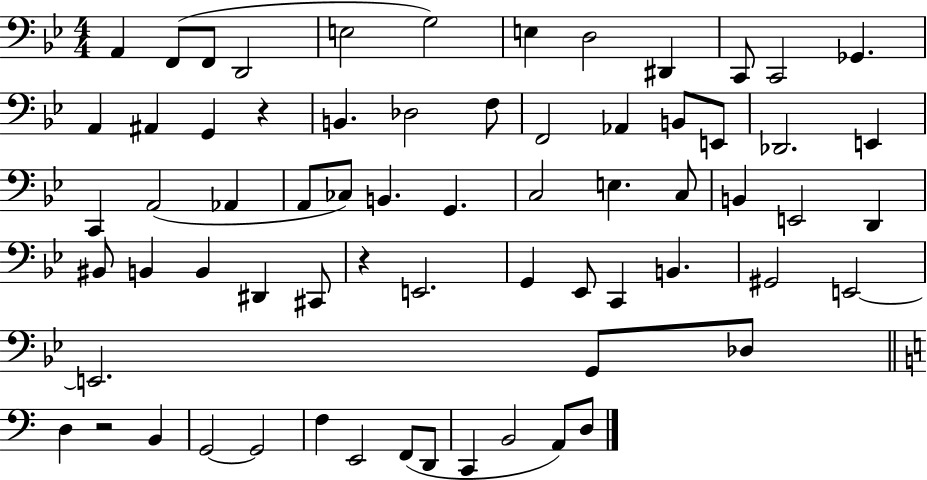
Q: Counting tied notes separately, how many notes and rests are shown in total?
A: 67